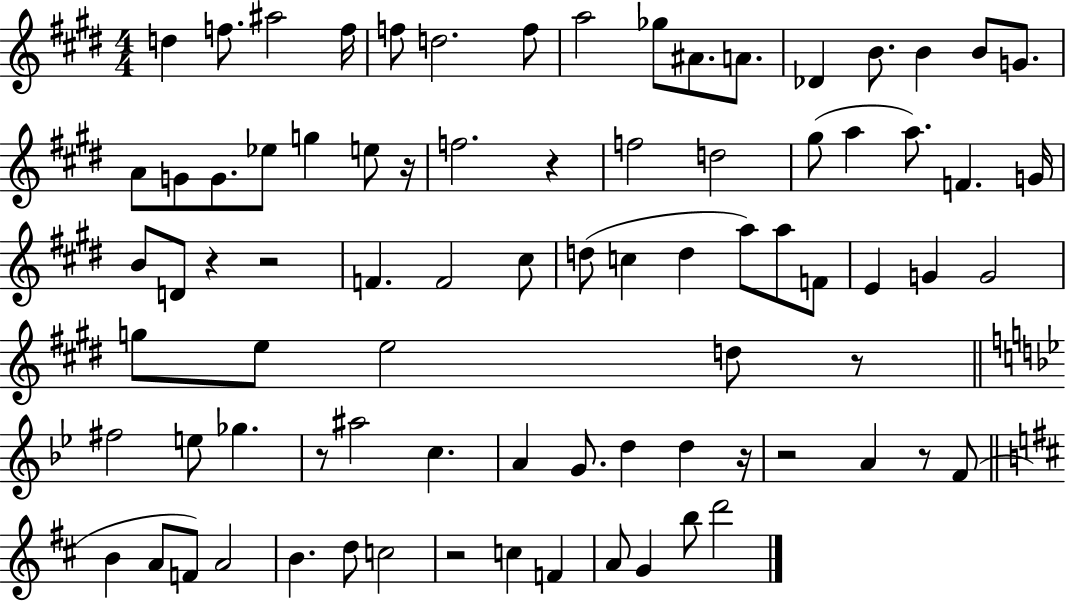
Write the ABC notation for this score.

X:1
T:
M:4/4
L:1/8
K:E
=d2 =f3/2 ^a4 =f/2 | =f =d6 =f | a4 _g ^A3/2 =A3/2 | _D2 B3/2 B2 B =G3/2 |
A =G =G3/2 _e =g2 =e z/2 | =f6 z2 | =f4 =d4 | (g a2 a3/2) =F3 =G/2 |
B =D z2 z4 | =F3 =F4 c | (=d =c2 =d2 a) a =F | E2 =G2 =G4 |
=g e e4 =d z ||
K:Bb
^f4 =e _g3 | z ^a4 c3 | A2 G3/2 d2 d2 z/2 | z4 A2 z (F ||
K:Bm
B2 A =F) A4 | B3 d =c4 | z4 =c2 =F2 | A G2 b d'4 |]